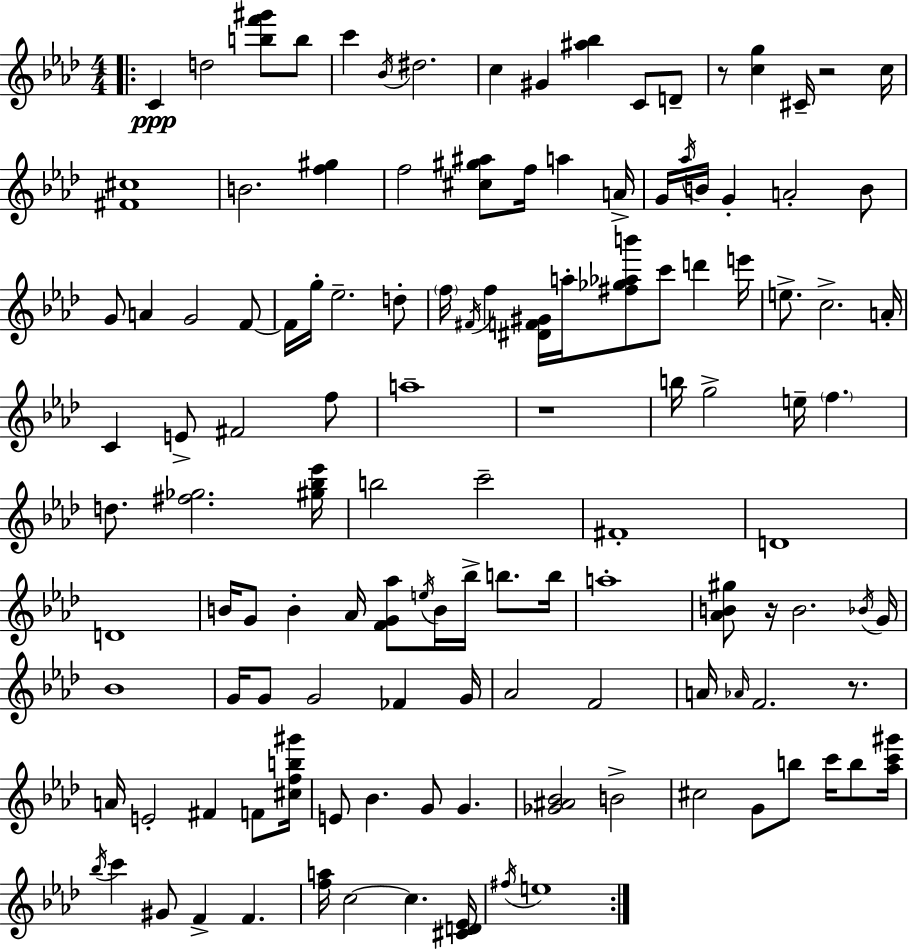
C4/q D5/h [B5,F6,G#6]/e B5/e C6/q {Bb4/s} D#5/h. C5/q G#4/q [A#5,Bb5]/q C4/e D4/e R/e [C5,G5]/q C#4/s R/h C5/s [F#4,C#5]/w B4/h. [F5,G#5]/q F5/h [C#5,G#5,A#5]/e F5/s A5/q A4/s G4/s {Ab5/s} B4/s G4/q A4/h B4/e G4/e A4/q G4/h F4/e F4/s G5/s Eb5/h. D5/e F5/s {F#4/s} F5/q [D#4,F4,G#4]/s A5/s [F#5,Gb5,Ab5,B6]/e C6/e D6/q E6/s E5/e. C5/h. A4/s C4/q E4/e F#4/h F5/e A5/w R/w B5/s G5/h E5/s F5/q. D5/e. [F#5,Gb5]/h. [G#5,Bb5,Eb6]/s B5/h C6/h F#4/w D4/w D4/w B4/s G4/e B4/q Ab4/s [F4,G4,Ab5]/e {E5/s} B4/s Bb5/s B5/e. B5/s A5/w [Ab4,B4,G#5]/e R/s B4/h. {Bb4/s} G4/s Bb4/w G4/s G4/e G4/h Fb4/q G4/s Ab4/h F4/h A4/s {Ab4/s} F4/h. R/e. A4/s E4/h F#4/q F4/e [C#5,F5,B5,G#6]/s E4/e Bb4/q. G4/e G4/q. [Gb4,A#4,Bb4]/h B4/h C#5/h G4/e B5/e C6/s B5/e [Ab5,C6,G#6]/s {Bb5/s} C6/q G#4/e F4/q F4/q. [F5,A5]/s C5/h C5/q. [C#4,D4,Eb4]/s {F#5/s} E5/w